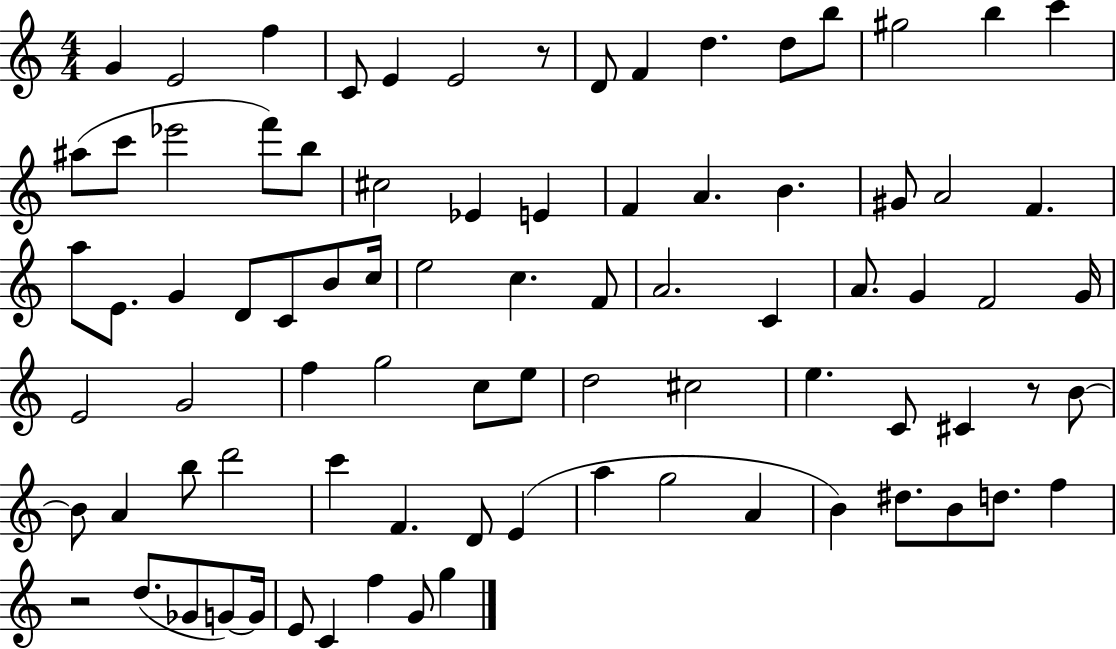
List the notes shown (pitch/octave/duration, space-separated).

G4/q E4/h F5/q C4/e E4/q E4/h R/e D4/e F4/q D5/q. D5/e B5/e G#5/h B5/q C6/q A#5/e C6/e Eb6/h F6/e B5/e C#5/h Eb4/q E4/q F4/q A4/q. B4/q. G#4/e A4/h F4/q. A5/e E4/e. G4/q D4/e C4/e B4/e C5/s E5/h C5/q. F4/e A4/h. C4/q A4/e. G4/q F4/h G4/s E4/h G4/h F5/q G5/h C5/e E5/e D5/h C#5/h E5/q. C4/e C#4/q R/e B4/e B4/e A4/q B5/e D6/h C6/q F4/q. D4/e E4/q A5/q G5/h A4/q B4/q D#5/e. B4/e D5/e. F5/q R/h D5/e. Gb4/e G4/e G4/s E4/e C4/q F5/q G4/e G5/q